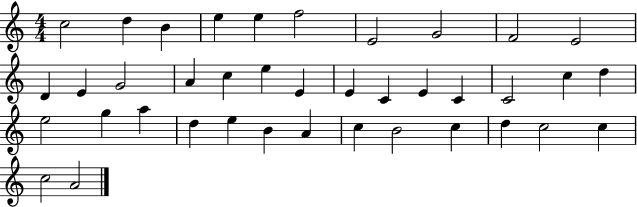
C5/h D5/q B4/q E5/q E5/q F5/h E4/h G4/h F4/h E4/h D4/q E4/q G4/h A4/q C5/q E5/q E4/q E4/q C4/q E4/q C4/q C4/h C5/q D5/q E5/h G5/q A5/q D5/q E5/q B4/q A4/q C5/q B4/h C5/q D5/q C5/h C5/q C5/h A4/h